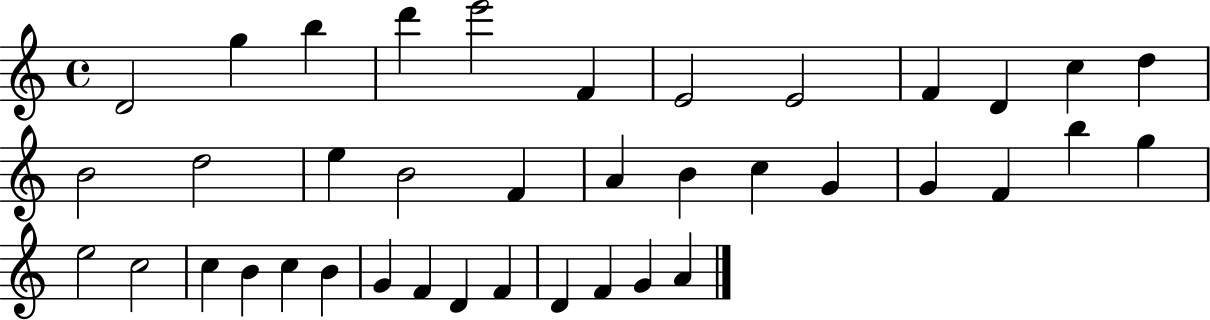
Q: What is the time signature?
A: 4/4